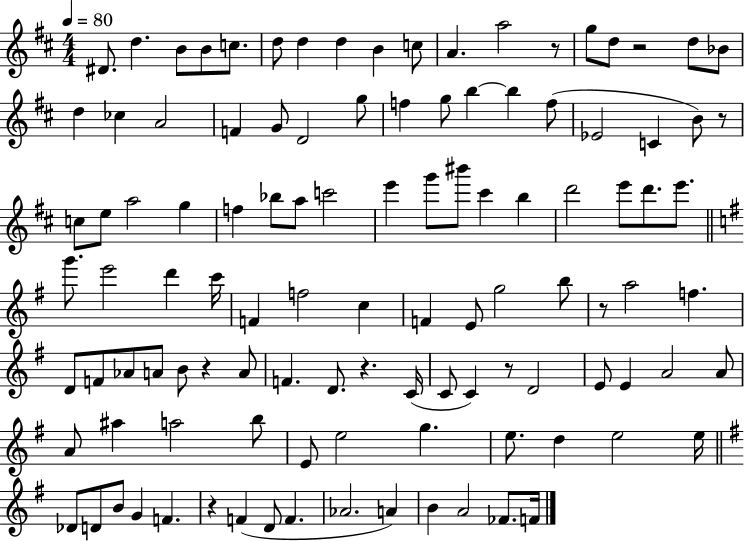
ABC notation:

X:1
T:
M:4/4
L:1/8
Q:1/4=80
K:D
^D3/2 =d3 B B =c3/2 | d d2 d2 B2 =c | A3 a4 z | g d z4 d _B |
d2 _c2 A4 | =F2 G D4 g | =f2 g b2- b2 (=f | _E4 =C2 B) z |
=c e a4 g2 | =f2 _b a =c'4 | e'2 g' ^b' c'2 =b2 | d'4 e' d'3/2 e'3/2 ||
K:Em
g'3/2 e'4 d'2 c'/2 | =F2 =f4 c2 | =F2 E g4 b | z a4 =f3 |
D =F _A =A B z2 =A | =F3 D3/2 z3 (C/2 | C C2) z D4 | E E2 A4 A |
A ^a2 =a4 b | E e4 g3 | e3/2 d2 e4 e/2 ||
K:G
_D =D B G2 =F3 | z2 (=F2 D =F3 | _A6 =A2) | B2 A4 _F3/2 =F/2 |]